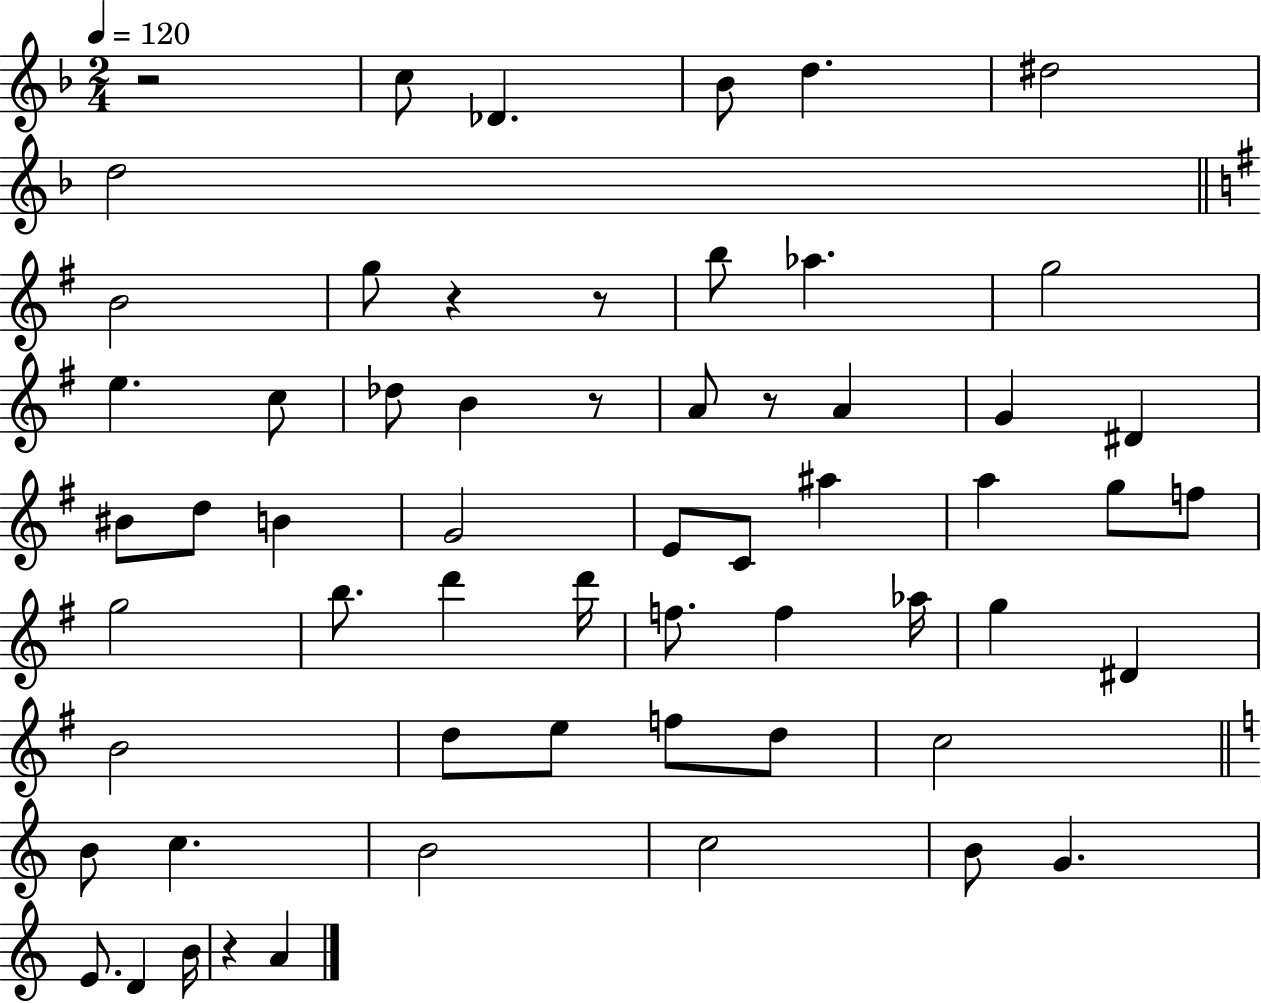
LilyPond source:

{
  \clef treble
  \numericTimeSignature
  \time 2/4
  \key f \major
  \tempo 4 = 120
  r2 | c''8 des'4. | bes'8 d''4. | dis''2 | \break d''2 | \bar "||" \break \key g \major b'2 | g''8 r4 r8 | b''8 aes''4. | g''2 | \break e''4. c''8 | des''8 b'4 r8 | a'8 r8 a'4 | g'4 dis'4 | \break bis'8 d''8 b'4 | g'2 | e'8 c'8 ais''4 | a''4 g''8 f''8 | \break g''2 | b''8. d'''4 d'''16 | f''8. f''4 aes''16 | g''4 dis'4 | \break b'2 | d''8 e''8 f''8 d''8 | c''2 | \bar "||" \break \key c \major b'8 c''4. | b'2 | c''2 | b'8 g'4. | \break e'8. d'4 b'16 | r4 a'4 | \bar "|."
}